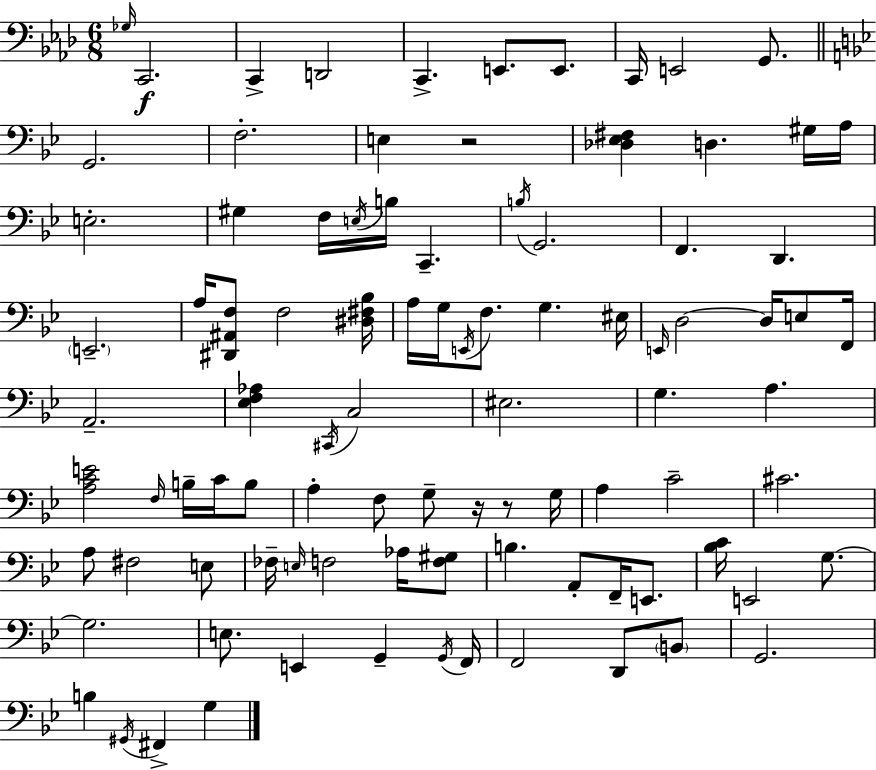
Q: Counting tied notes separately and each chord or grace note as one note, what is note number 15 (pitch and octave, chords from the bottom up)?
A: D3